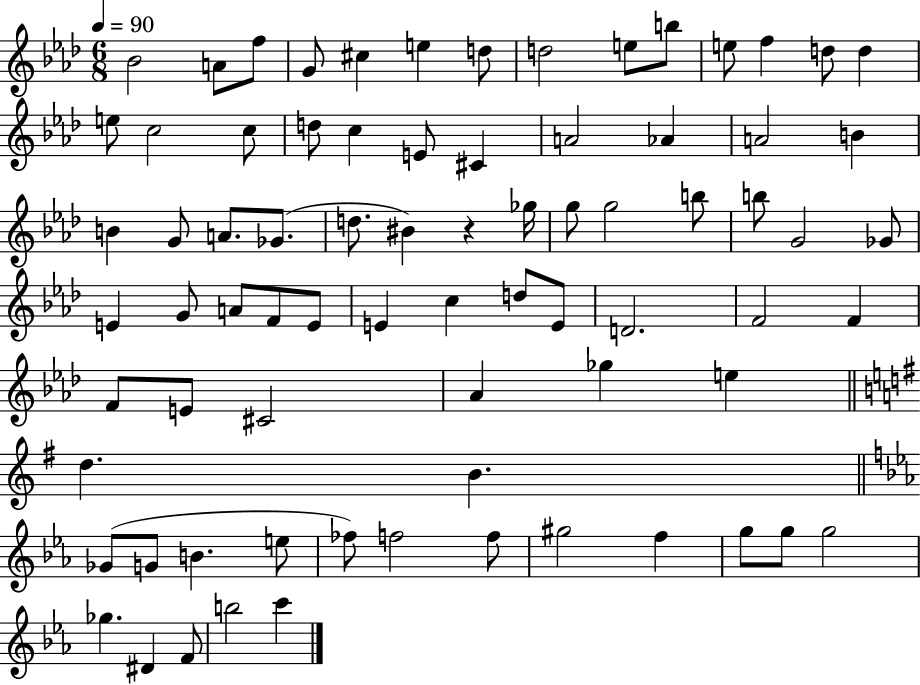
X:1
T:
M:6/8
L:1/8
Q:1/4=90
K:Ab
B4 =A f | G ^c2 =e2 =d | =d4 =e =b | =e f2 =d =d2 |
=e c4 c | =d c2 =E ^C2 | =A4 _A2 | =A4 =B2 |
=B2 G =A3/2 (_G3/2 | =d3/2 ^B2) z2 _g/2 | g g4 =b | =b G4 _G |
=E2 G =A F =E | =E2 c2 =d =E | =D6 | F4 F2 |
F =E ^C4 | A2 _g2 =e2 ||
K:G
d3 B3 ||
K:Eb
(_G =G =B3 =e | _f) =f4 =f | ^g4 f2 | g g g4 |
_g3 ^D2 F | =b4 c'2 |]